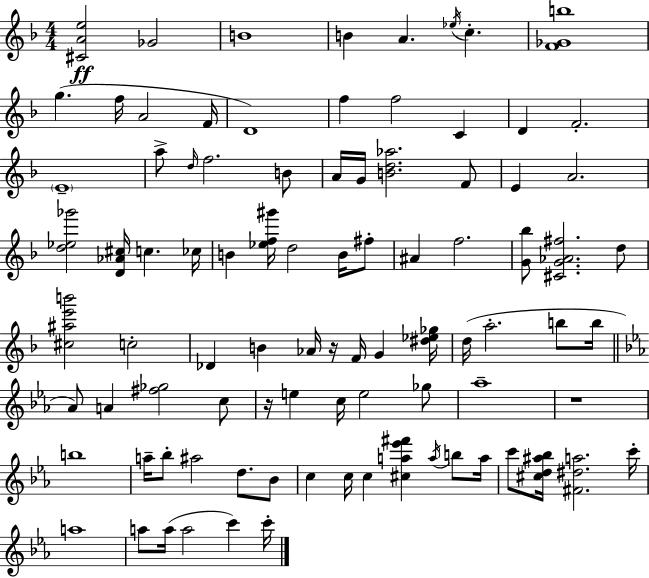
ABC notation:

X:1
T:
M:4/4
L:1/8
K:F
!ff![^CAe]4 _G4 | =B8 | =B2 A3 {/_e/2} .c3 | [F_G=b]8 |
(g3 f/2 A4 F/2 | D8) | f2 f4 C2 | D2 .F6 |
!tenuto!E8 | !accent!a {d/2} f6 =B | A/2 G/2 [=Bd_a]6 F | E2 A6 |
[d_e_g']4 [D_A^c]/2 =c3 _c/2 | =B2 [_ef^g']/2 d4 =B/2 .^f | ^A2 f6 | [Gb] [^CG_A^f]6 d |
[^c^ae'=b']4 .=c4 | _D2 =B2 _A/2 z/2 F/2 G2 [^d_e_g]/2 | (d/2 .a6 =b =b/2 ||
K:Eb
A) =A2 [^f_g]4 c | z/2 =e2 c/2 =e4 _g | !tenuto!a8 | z8 |
=b8 | !tenuto!=a/2 .b ^a4 d3/2 B | c2 c/2 c2 [^c=ae'^f']2 {/=a/2} =b =a/2 | c' [^cd^ab]/2 [^F^d=a]6 .=c'/2 |
=a8 | =a (=a/2 =a4 c'2) .c'/2 |]